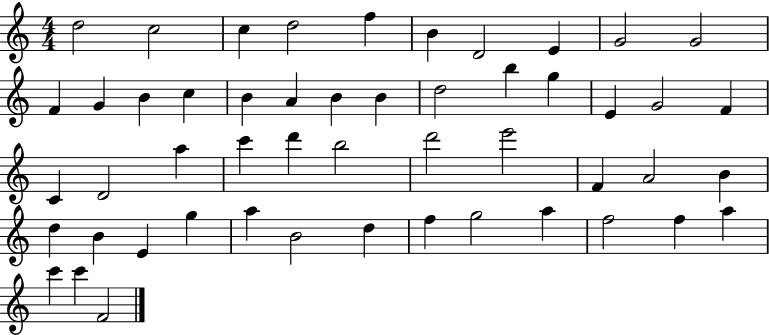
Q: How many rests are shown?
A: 0